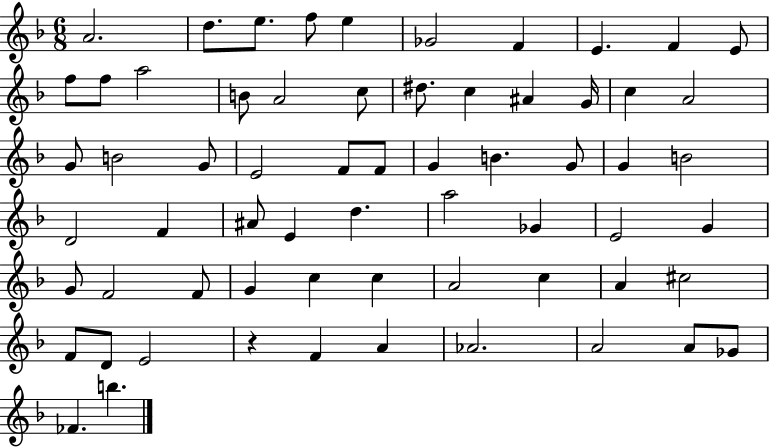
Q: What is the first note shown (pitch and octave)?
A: A4